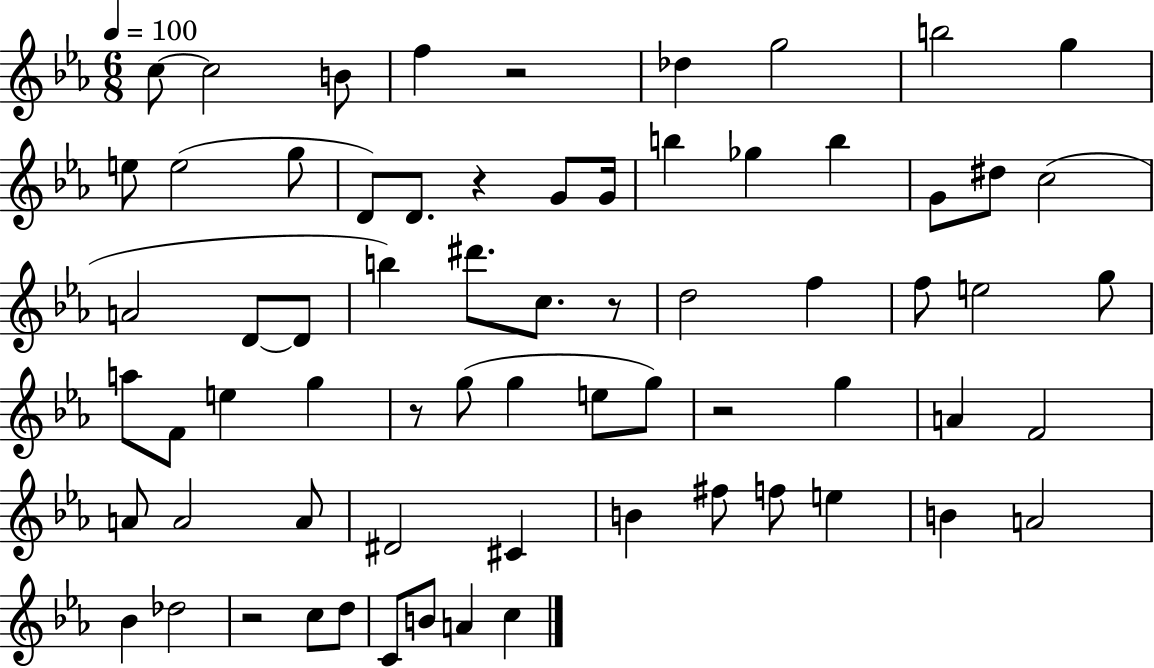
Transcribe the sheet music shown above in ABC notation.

X:1
T:
M:6/8
L:1/8
Q:1/4=100
K:Eb
c- c4 =B | f2 z4 | _d2 g4 | =b4 g2 |
=e (=e4 g | D) D3/2 z2 G G/2 | =b2 _g2 =b2 | G ^d (c4 |
=A4 D- D | =b2) ^d'3/2 c3/2 z | d4 f2 | f =e4 g |
=a F =e2 g2 | z (g g2 =e g) | z4 g2 | =A2 F4 |
=A =A4 =A | ^D4 ^C2 | =B2 ^f =f =e2 | =B2 =A4 |
B2 _d4 | z4 c d | C =B =A2 c2 |]